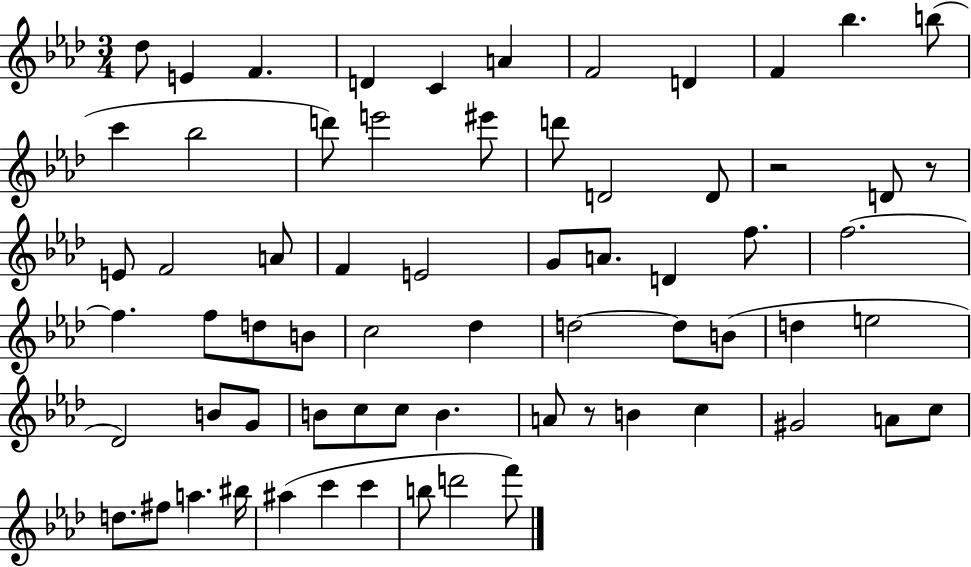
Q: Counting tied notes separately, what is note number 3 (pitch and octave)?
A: F4